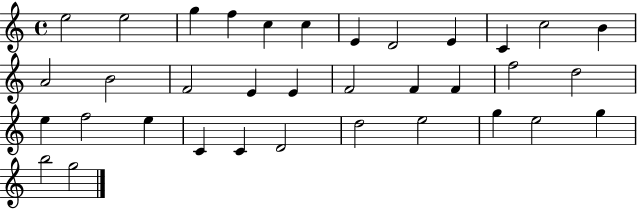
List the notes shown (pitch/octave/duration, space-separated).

E5/h E5/h G5/q F5/q C5/q C5/q E4/q D4/h E4/q C4/q C5/h B4/q A4/h B4/h F4/h E4/q E4/q F4/h F4/q F4/q F5/h D5/h E5/q F5/h E5/q C4/q C4/q D4/h D5/h E5/h G5/q E5/h G5/q B5/h G5/h